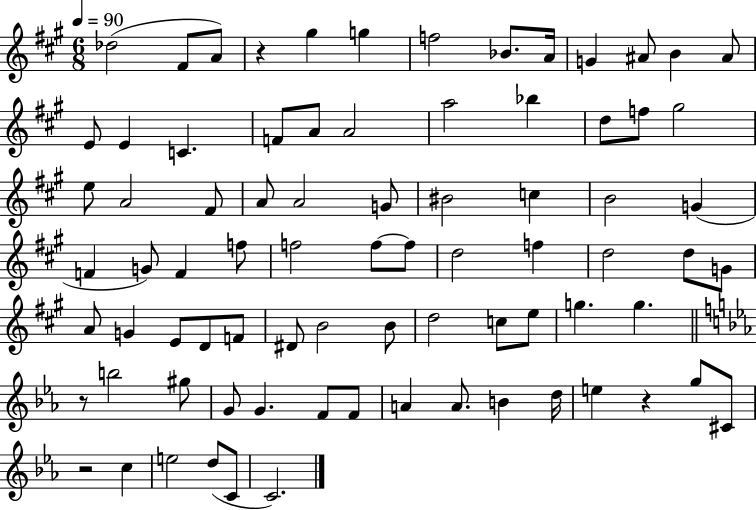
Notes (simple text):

Db5/h F#4/e A4/e R/q G#5/q G5/q F5/h Bb4/e. A4/s G4/q A#4/e B4/q A#4/e E4/e E4/q C4/q. F4/e A4/e A4/h A5/h Bb5/q D5/e F5/e G#5/h E5/e A4/h F#4/e A4/e A4/h G4/e B#4/h C5/q B4/h G4/q F4/q G4/e F4/q F5/e F5/h F5/e F5/e D5/h F5/q D5/h D5/e G4/e A4/e G4/q E4/e D4/e F4/e D#4/e B4/h B4/e D5/h C5/e E5/e G5/q. G5/q. R/e B5/h G#5/e G4/e G4/q. F4/e F4/e A4/q A4/e. B4/q D5/s E5/q R/q G5/e C#4/e R/h C5/q E5/h D5/e C4/e C4/h.